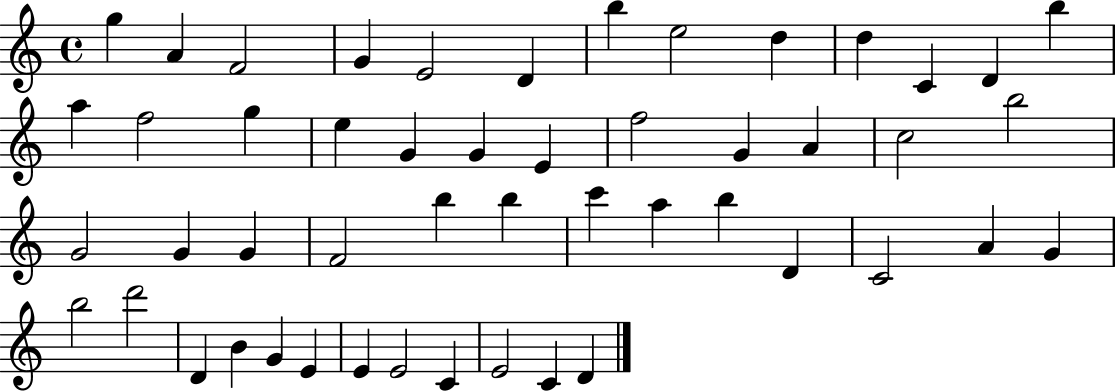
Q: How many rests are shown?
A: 0